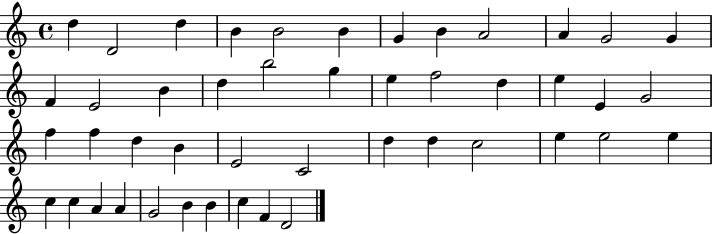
X:1
T:
M:C
L:1/8
K:C
d2 D4 d2 | B2 B4 B2 | G2 B2 A4 | A2 G4 G2 |
F2 E4 B2 | d2 b4 g2 | e2 f4 d2 | e2 E2 G4 |
f2 f2 d2 B2 | E4 C4 | d2 d2 c4 | e2 e4 e2 |
c2 c2 A2 A2 | G4 B2 B2 | c2 F2 D4 |]